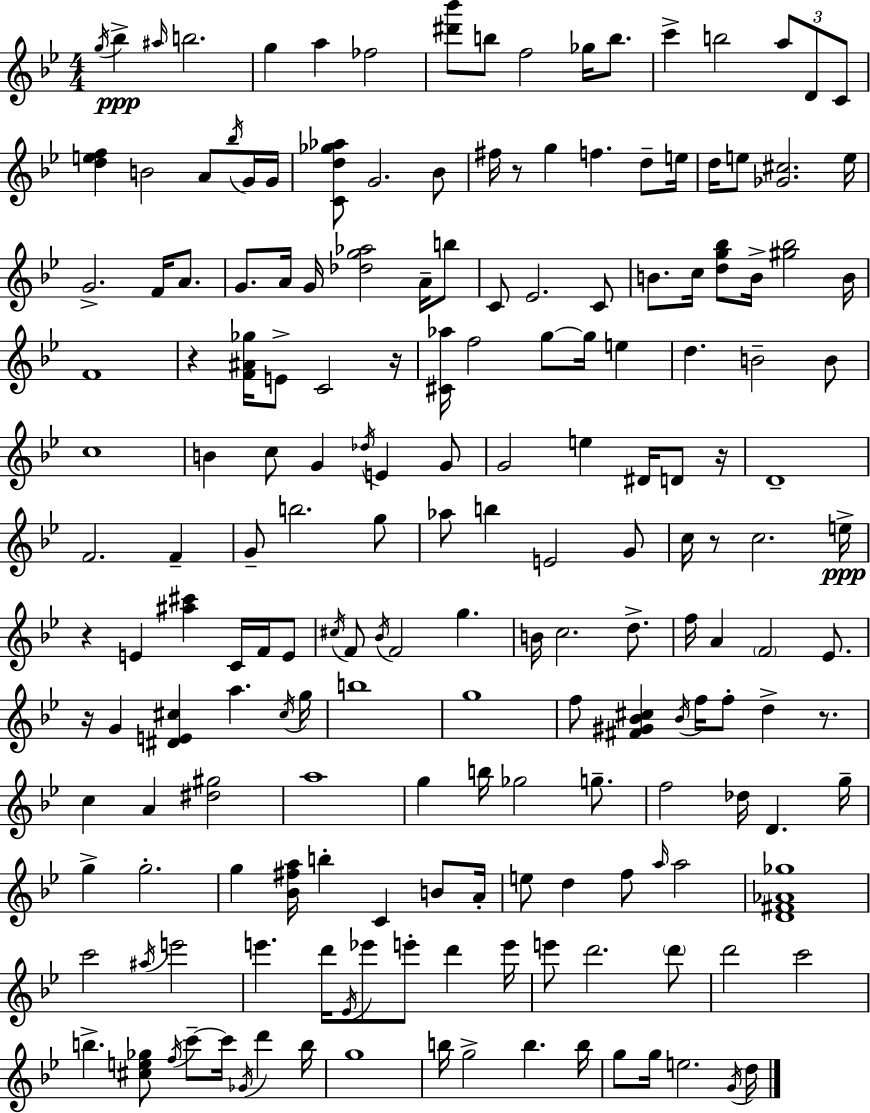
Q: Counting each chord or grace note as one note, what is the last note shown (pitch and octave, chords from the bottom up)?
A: D5